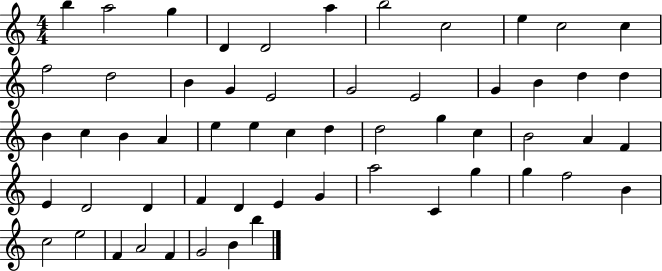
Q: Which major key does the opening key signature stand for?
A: C major